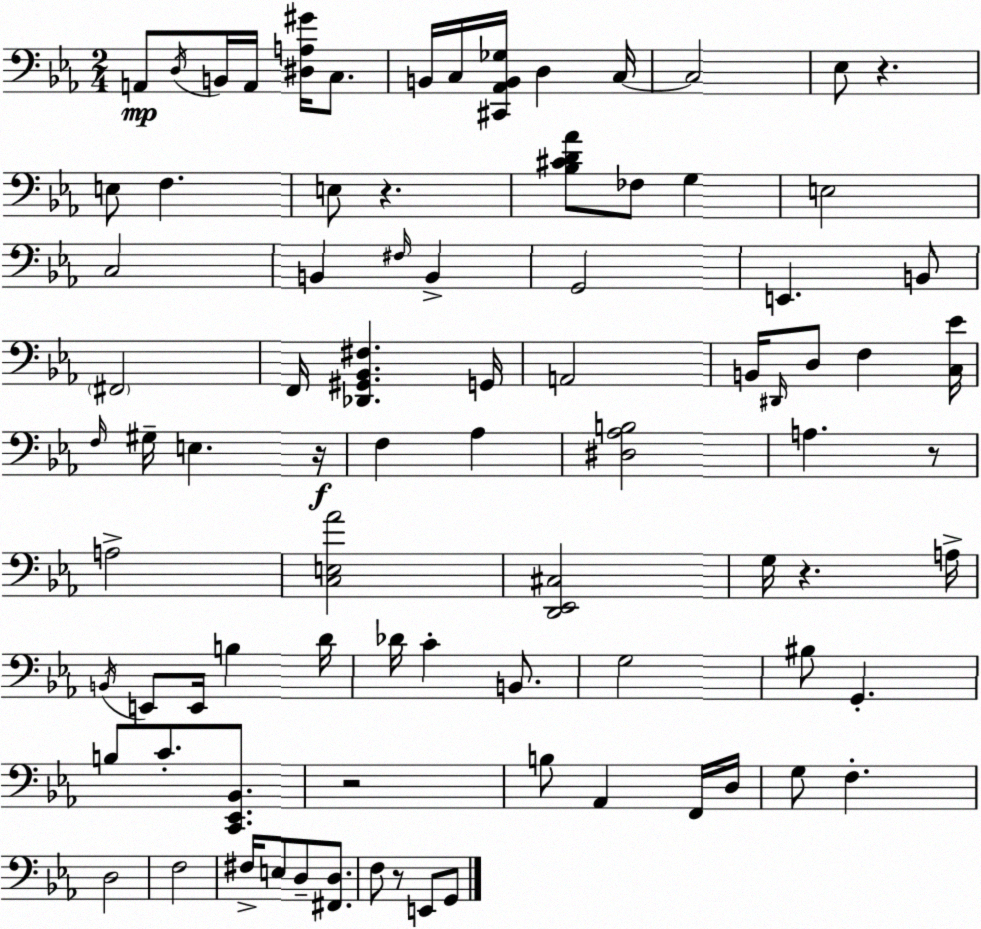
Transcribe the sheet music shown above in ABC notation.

X:1
T:
M:2/4
L:1/8
K:Eb clef=bass
!mp!=A,, {/D,/2} =B,,/2 =A,,/2 [^D,=A,^G]/2 C,3/2 | =B,,/2 C,/2 [^C,,A,,=B,,_G,]/2 D,2 =C,/2- | C,4 | E, z3 |
=E, F,3 | =E, z3 | [B,^CDA] _F, G,2 | =E,4 |
C,4 | =B,,2 {^F,/2} !accent!=B,,2 | G,,4 | =E,,3 =B,, |
^F,,4 | F,,/2 [_D,,^G,,B,,^F,]3 =G,,/2 | =A,,4 | =B,,/2 {^D,,/2} =D, F,2 [C,E]/2 |
{F,/2} !tenuto!^G,/2 =E,3 !f!z/2 | F,2 A,2 | [^D,A,=B,]4 | =A,3 z |
!accent!=A,4 | [C,=E,A]4 | [D,,E,,^C,]4 | G,/2 z3 !accent!=A,/2 |
{/=B,,/2} =E,, =E,,/2 =B,2 D/2 | _D/2 .C2 =B,,3/2 | G,4 | ^B, .G,,3 |
=B, .C3/2 [C,,E,,_B,,]3/2 | z4 | =B, A,,2 F,,/2 D,/2 | G, .F,3 |
D,4 | F,4 | !accent!^F,/2 =E, !tenuto!D, [^F,,D,]3/2 | F, z =E,, G,, |]